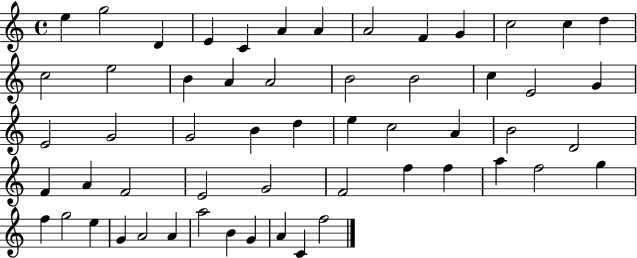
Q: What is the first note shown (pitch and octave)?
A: E5